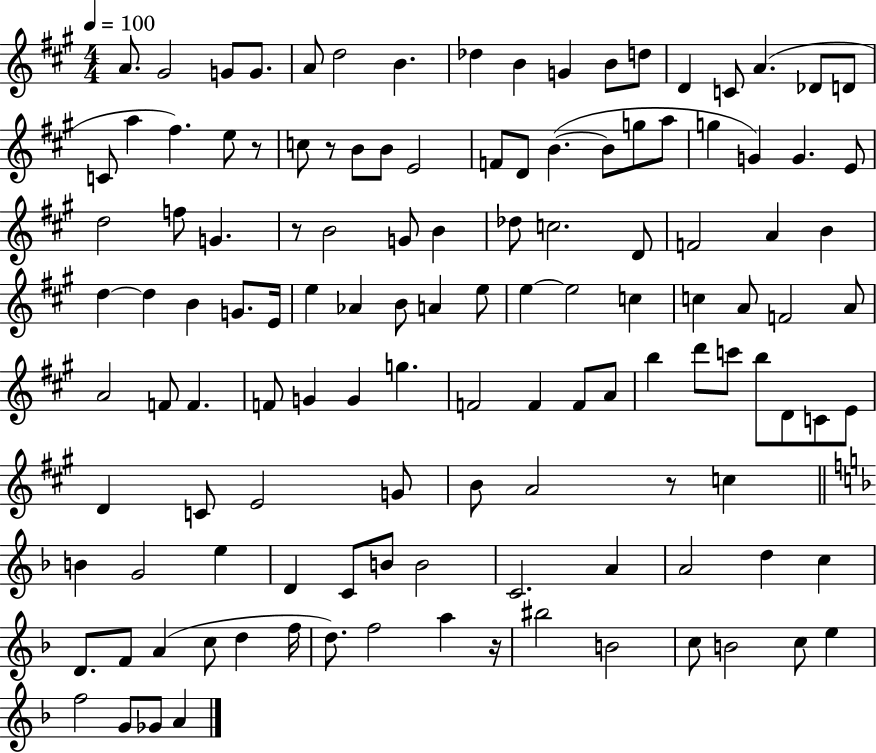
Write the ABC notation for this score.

X:1
T:
M:4/4
L:1/8
Q:1/4=100
K:A
A3/2 G4 =G =G3/2 | A d4 B3 | _d2 B2 =G2 B =d | D2 =C (A3 _D =D |
=C a2 f3) e z | =c z B B E4 | =F D (B3- B =g a | =g2 =G2) =G3 E |
d4 =f =G3 | z B4 =G B2 | _d =c6 =D | =F4 A2 B2 |
d2- d2 B2 =G3/2 E/2 | e2 _A2 B =A2 e | e2- e4 =c2 | =c2 A =F4 A |
A4 =F =F3 | =F =G2 =G2 =g3 | =F4 =F2 =F A | b2 d' =c' b D =C E |
D2 =C E4 =G | B A4 z =c2 ||
K:Dm
=B2 G4 e2 | D2 C =B =B4 | C6 A2 | A4 d2 c2 |
D3/2 F (A2 c d2 f/2 | d3/2) f4 a2 z/2 | ^b4 =B4 | c =B4 c e2 |
f4 G _G A2 |]